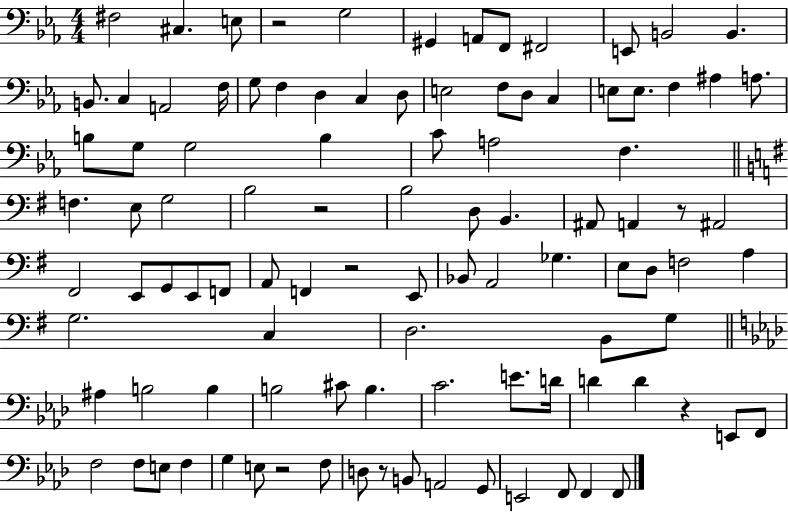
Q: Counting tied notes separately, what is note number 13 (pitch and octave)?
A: C3